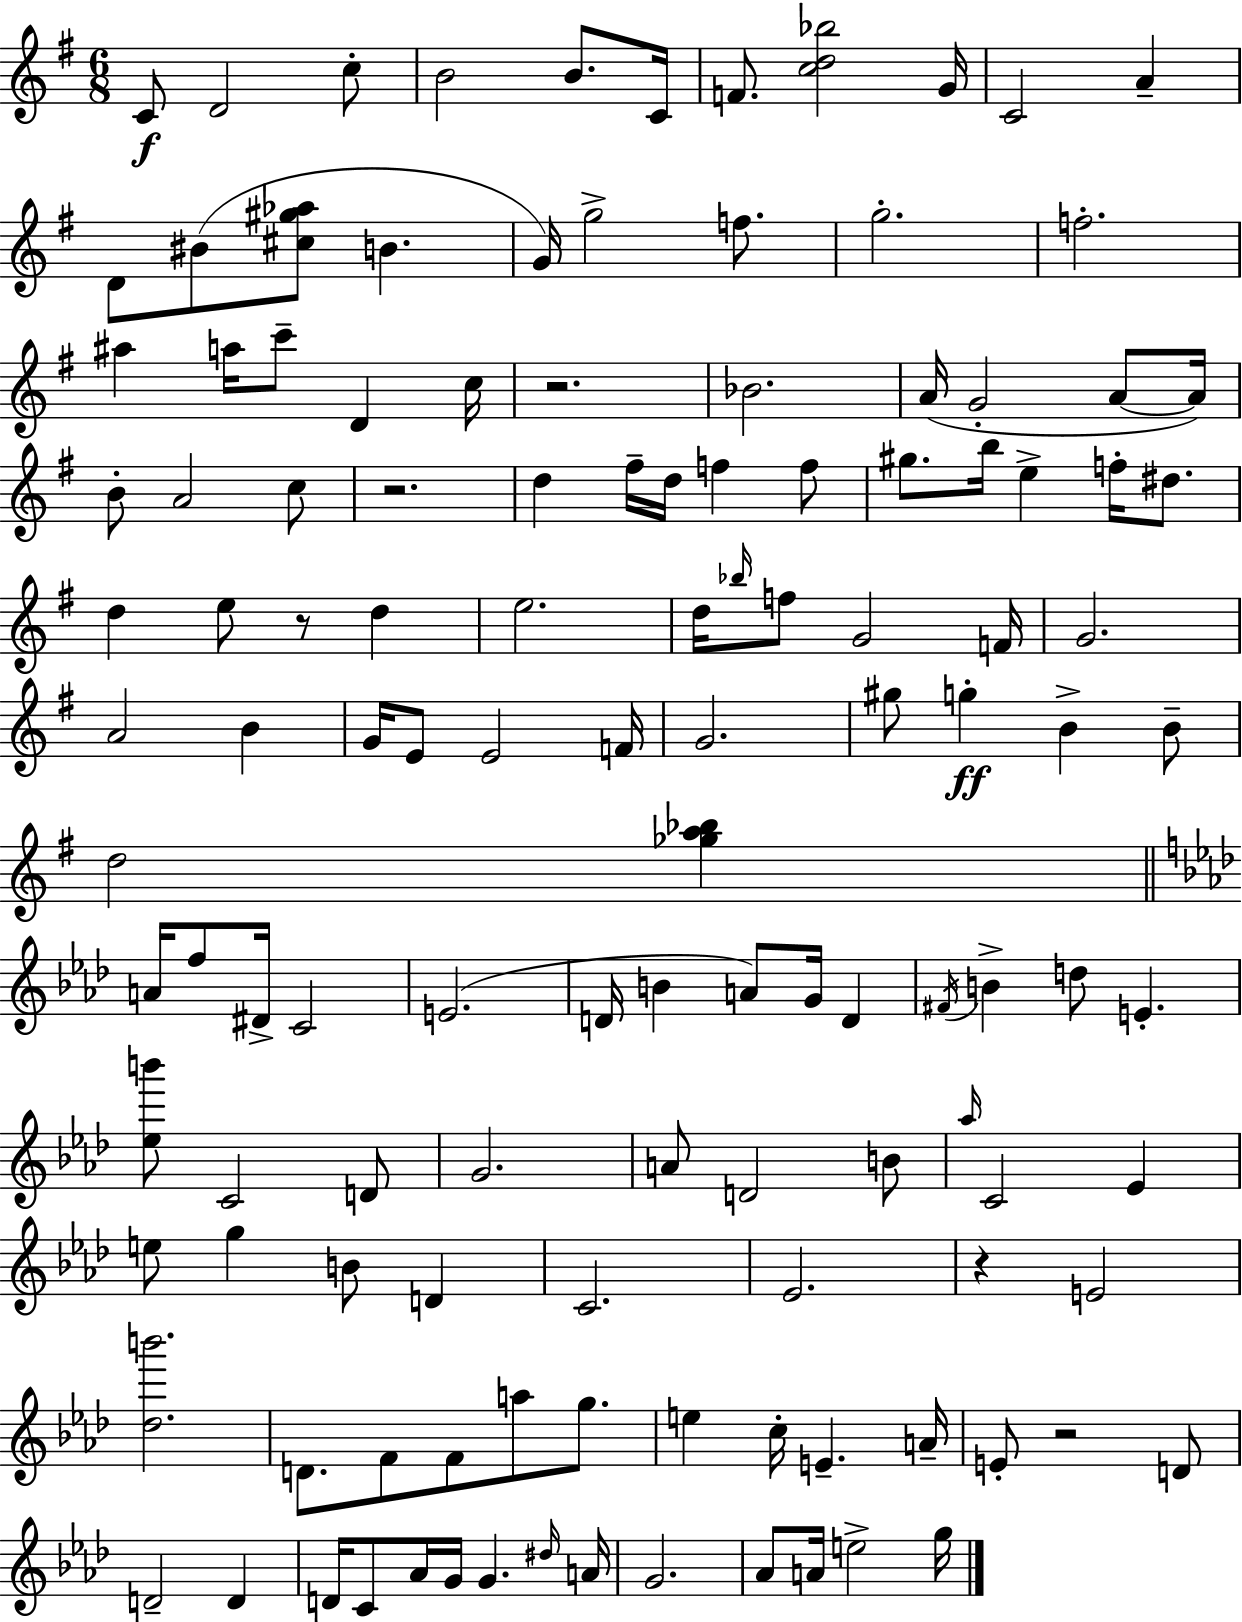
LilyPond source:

{
  \clef treble
  \numericTimeSignature
  \time 6/8
  \key g \major
  c'8\f d'2 c''8-. | b'2 b'8. c'16 | f'8. <c'' d'' bes''>2 g'16 | c'2 a'4-- | \break d'8 bis'8( <cis'' gis'' aes''>8 b'4. | g'16) g''2-> f''8. | g''2.-. | f''2.-. | \break ais''4 a''16 c'''8-- d'4 c''16 | r2. | bes'2. | a'16( g'2-. a'8~ a'16) | \break b'8-. a'2 c''8 | r2. | d''4 fis''16-- d''16 f''4 f''8 | gis''8. b''16 e''4-> f''16-. dis''8. | \break d''4 e''8 r8 d''4 | e''2. | d''16 \grace { bes''16 } f''8 g'2 f'16 | g'2. | \break a'2 b'4 | g'16 e'8 e'2 f'16 | g'2. | gis''8 g''4-.\ff b'4-> b'8-- | \break d''2 <ges'' a'' bes''>4 | \bar "||" \break \key f \minor a'16 f''8 dis'16-> c'2 | e'2.( | d'16 b'4 a'8) g'16 d'4 | \acciaccatura { fis'16 } b'4-> d''8 e'4.-. | \break <ees'' b'''>8 c'2 d'8 | g'2. | a'8 d'2 b'8 | \grace { aes''16 } c'2 ees'4 | \break e''8 g''4 b'8 d'4 | c'2. | ees'2. | r4 e'2 | \break <des'' b'''>2. | d'8. f'8 f'8 a''8 g''8. | e''4 c''16-. e'4.-- a'16-- | e'8-. r2 d'8 | \break d'2-- d'4 | d'16 c'8 aes'16 g'16 g'4. \grace { dis''16 } a'16 | g'2. | aes'8 a'16 e''2-> g''16 | \break \bar "|."
}